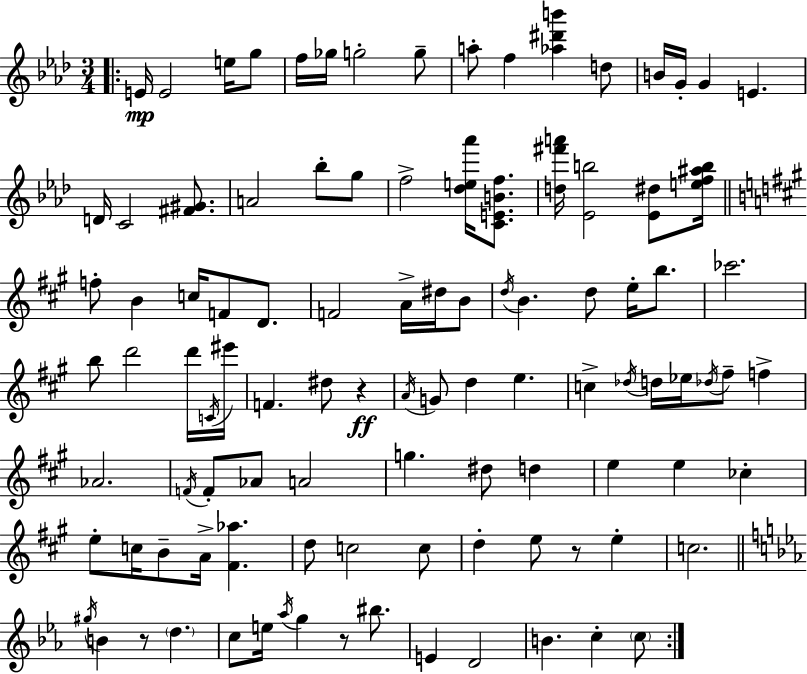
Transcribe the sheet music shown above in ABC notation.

X:1
T:
M:3/4
L:1/8
K:Ab
|: !mp!=E/2 =E4 =e/2 g | f/2 _g/2 .=g4 !tenuto!=g | .=a f2 [_a^d'=b']2 =d | =B/2 .G/2 G2 =E3 |
=D/2 C4 [^F^G]3/2 | =A4 .b g | !accent!f4 [d=ea']/2 [C=E=Bf]3/2 | [=d^f'=a']/2 [E=b]4 [E^d] [=e=f^a=b]/2 ||
K:A
.=f B2 =c/2 =F D3/2 | =F4 !accent!A/2 ^d/2 B | {/d/2} B3 d .e/2 b3/2 | _c'6 |
b d'4 d'/2 {/=C/2} ^e'/2 | =F3 ^d !ff!z2 | {/A/2} =G d2 e3 | !accent!=c2 {/_d/2} =d/2 _e/2 {/_d/2} !tenuto!f !accent!=f2 |
_A6 | {/=F/2} .=F _A =A4 | =g3 ^d =d2 | e2 e2 ._c2 |
.e =c/2 !tenuto!B !accent!A/2 [F_a]3 | d =c4 =c | .d2 e z .e2 | =c6 ||
K:Eb
{/^g/2} =B2 z d3 | c =e/2 {/a/2} g2 z ^b3/2 | =E2 D4 | =B3 .c2 c :|